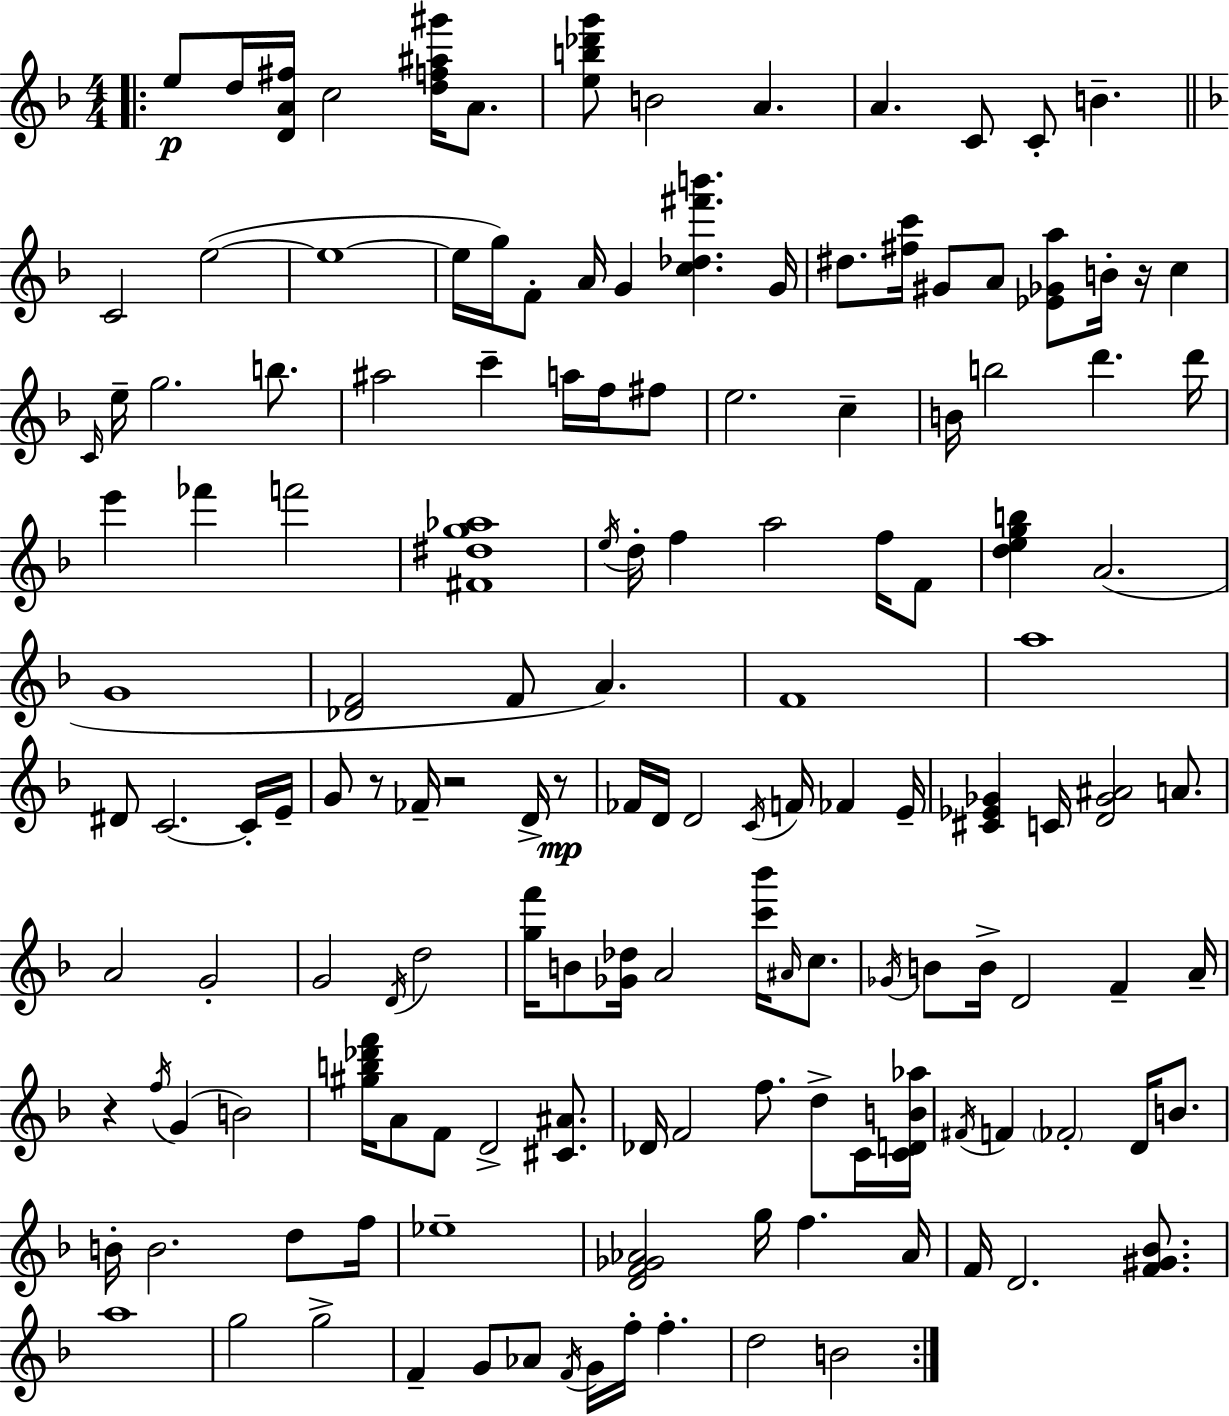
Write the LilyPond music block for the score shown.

{
  \clef treble
  \numericTimeSignature
  \time 4/4
  \key f \major
  \repeat volta 2 { \bar ".|:" e''8\p d''16 <d' a' fis''>16 c''2 <d'' f'' ais'' gis'''>16 a'8. | <e'' b'' des''' g'''>8 b'2 a'4. | a'4. c'8 c'8-. b'4.-- | \bar "||" \break \key f \major c'2 e''2~( | e''1~ | e''16 g''16) f'8-. a'16 g'4 <c'' des'' fis''' b'''>4. g'16 | dis''8. <fis'' c'''>16 gis'8 a'8 <ees' ges' a''>8 b'16-. r16 c''4 | \break \grace { c'16 } e''16-- g''2. b''8. | ais''2 c'''4-- a''16 f''16 fis''8 | e''2. c''4-- | b'16 b''2 d'''4. d'''16 | \break e'''4 fes'''4 f'''2 | <fis' dis'' g'' aes''>1 | \acciaccatura { e''16 } d''16-. f''4 a''2 f''16 f'8 | <d'' e'' g'' b''>4 a'2.( | \break g'1 | <des' f'>2 f'8 a'4.) | f'1 | a''1 | \break dis'8 c'2.~ c'16-. e'16-- | g'8 r8 fes'16-- r2 d'16-> r8\mp | fes'16 d'16 d'2 \acciaccatura { c'16 } f'16 fes'4 e'16-- | <cis' ees' ges'>4 c'16 <d' ges' ais'>2 a'8. | \break a'2 g'2-. | g'2 \acciaccatura { d'16 } d''2 | <g'' f'''>16 b'8 <ges' des''>16 a'2 <c''' bes'''>16 \grace { ais'16 } c''8. | \acciaccatura { ges'16 } b'8 b'16-> d'2 f'4-- a'16-- | \break r4 \acciaccatura { f''16 }( g'4 b'2) | <gis'' b'' des''' f'''>16 a'8 f'8 d'2-> <cis' ais'>8. | des'16 f'2 f''8. d''8-> c'16 <c' d' b' aes''>16 | \acciaccatura { fis'16 } f'4 \parenthesize fes'2-. d'16 b'8. | \break b'16-. b'2. d''8 f''16 | ees''1-- | <d' f' ges' aes'>2 g''16 f''4. aes'16 | f'16 d'2. <f' gis' bes'>8. | \break a''1 | g''2 g''2-> | f'4-- g'8 aes'8 \acciaccatura { f'16 } g'16 f''16-. f''4.-. | d''2 b'2 | \break }
}